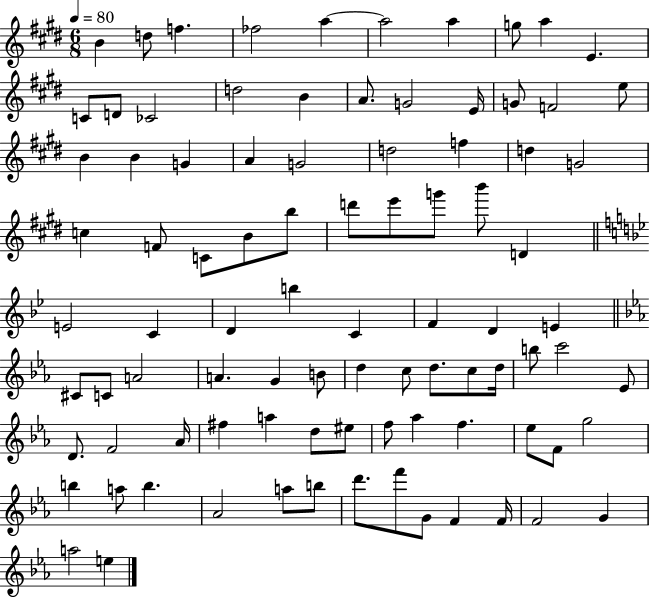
B4/q D5/e F5/q. Fb5/h A5/q A5/h A5/q G5/e A5/q E4/q. C4/e D4/e Cb4/h D5/h B4/q A4/e. G4/h E4/s G4/e F4/h E5/e B4/q B4/q G4/q A4/q G4/h D5/h F5/q D5/q G4/h C5/q F4/e C4/e B4/e B5/e D6/e E6/e G6/e B6/e D4/q E4/h C4/q D4/q B5/q C4/q F4/q D4/q E4/q C#4/e C4/e A4/h A4/q. G4/q B4/e D5/q C5/e D5/e. C5/e D5/s B5/e C6/h Eb4/e D4/e. F4/h Ab4/s F#5/q A5/q D5/e E#5/e F5/e Ab5/q F5/q. Eb5/e F4/e G5/h B5/q A5/e B5/q. Ab4/h A5/e B5/e D6/e. F6/e G4/e F4/q F4/s F4/h G4/q A5/h E5/q